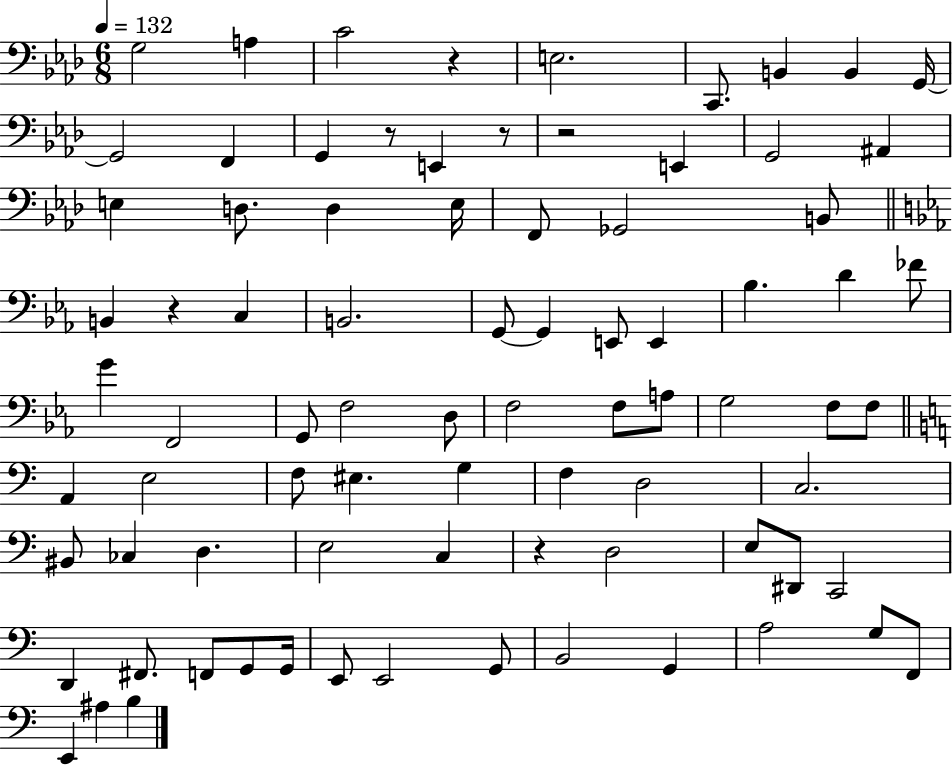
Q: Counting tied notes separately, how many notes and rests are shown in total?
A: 82